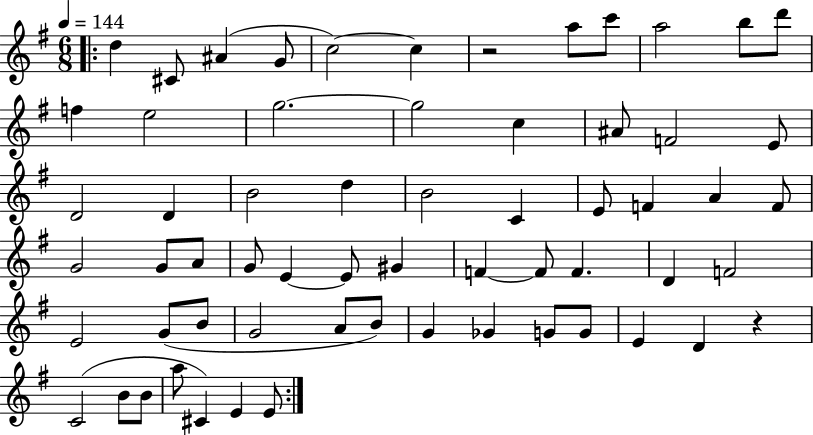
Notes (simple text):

D5/q C#4/e A#4/q G4/e C5/h C5/q R/h A5/e C6/e A5/h B5/e D6/e F5/q E5/h G5/h. G5/h C5/q A#4/e F4/h E4/e D4/h D4/q B4/h D5/q B4/h C4/q E4/e F4/q A4/q F4/e G4/h G4/e A4/e G4/e E4/q E4/e G#4/q F4/q F4/e F4/q. D4/q F4/h E4/h G4/e B4/e G4/h A4/e B4/e G4/q Gb4/q G4/e G4/e E4/q D4/q R/q C4/h B4/e B4/e A5/e C#4/q E4/q E4/e